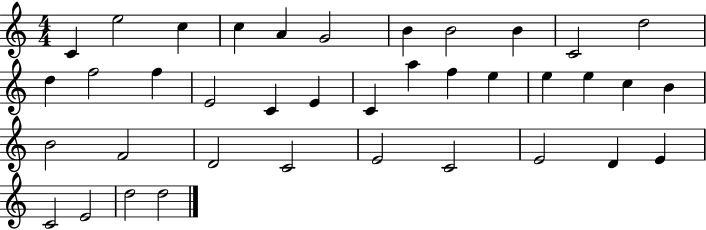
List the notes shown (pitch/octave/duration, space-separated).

C4/q E5/h C5/q C5/q A4/q G4/h B4/q B4/h B4/q C4/h D5/h D5/q F5/h F5/q E4/h C4/q E4/q C4/q A5/q F5/q E5/q E5/q E5/q C5/q B4/q B4/h F4/h D4/h C4/h E4/h C4/h E4/h D4/q E4/q C4/h E4/h D5/h D5/h